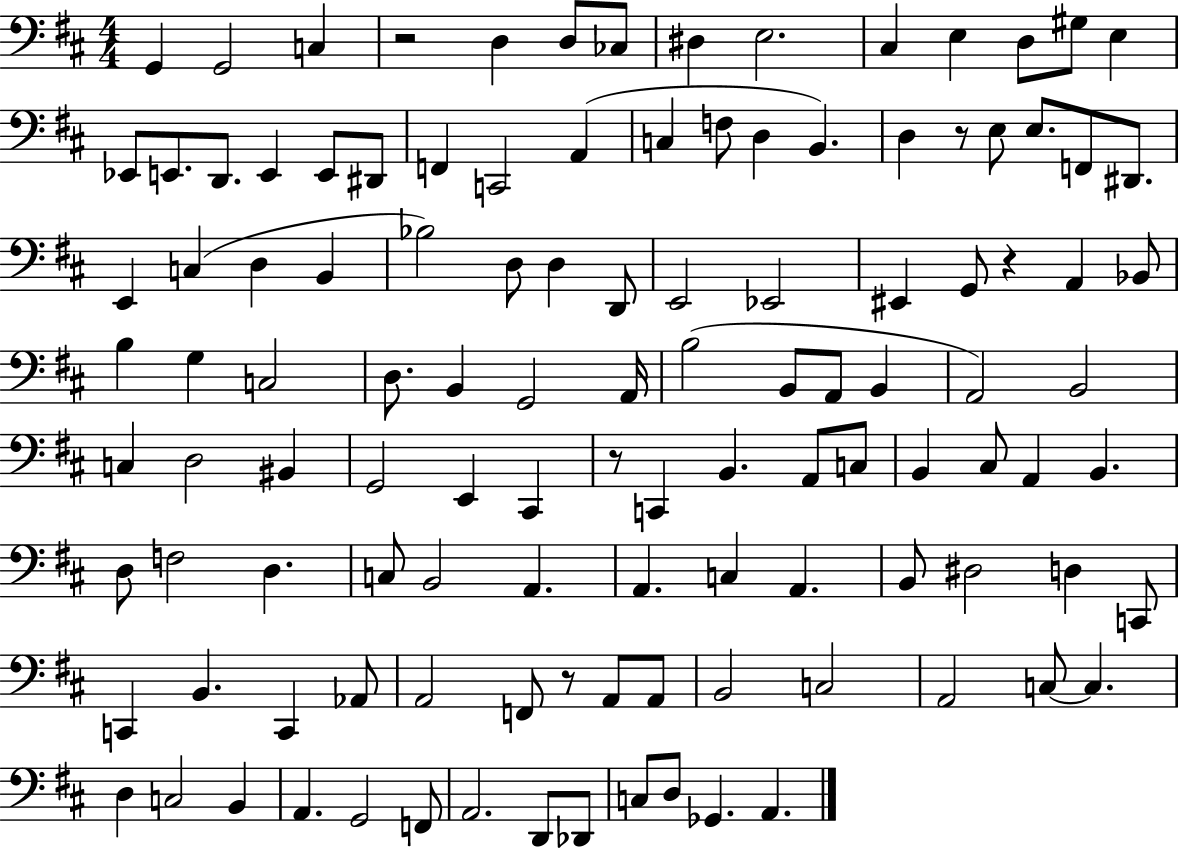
X:1
T:
M:4/4
L:1/8
K:D clef=bass
G,,2 G,,4 =C,2 | z4 D,2 D, _C, | ^D,2 E,6 | C,2 E,2 D, ^G, E,2 |
_E,, =E,,3/2 D,,3/2 =E,,2 =E,, ^D,, | =F,,2 =C,,4 (A,,2 | =C,2 =F, D,2 B,,3) | D,2 z E, E,3/2 =F,, ^D,,3/2 |
E,,2 (=C,2 D,2 B,,2 | _B,4) D, D,2 D,, | E,,4 _E,,4 | ^E,,2 G,, z2 A,,2 _B,, |
B,2 G,2 =C,4 | D,3/2 B,,2 G,,4 A,,/2 | (B,4 B,, A,, B,,2 | A,,4) B,,4 |
=C,2 D,4 ^B,,2 | G,,4 E,,2 C,,2 | z =C,,2 B,,3 A,, =C, | B,,2 C, A,,2 B,,3 |
D, =F,4 D,3 | =C, B,,4 A,,3 | A,,3 =C,2 A,,3 | B,, ^D,4 =D,2 =C,, |
=C,,2 B,,3 =C,,2 _A,, | A,,4 =F,, z A,, A,, | B,,4 =C,4 | A,,4 =C,- =C,3 |
D,2 =C,4 B,,2 | A,,3 G,,4 =F,, | A,,6 D,, _D,, | =C, D, _G,,3 A,,3 |]